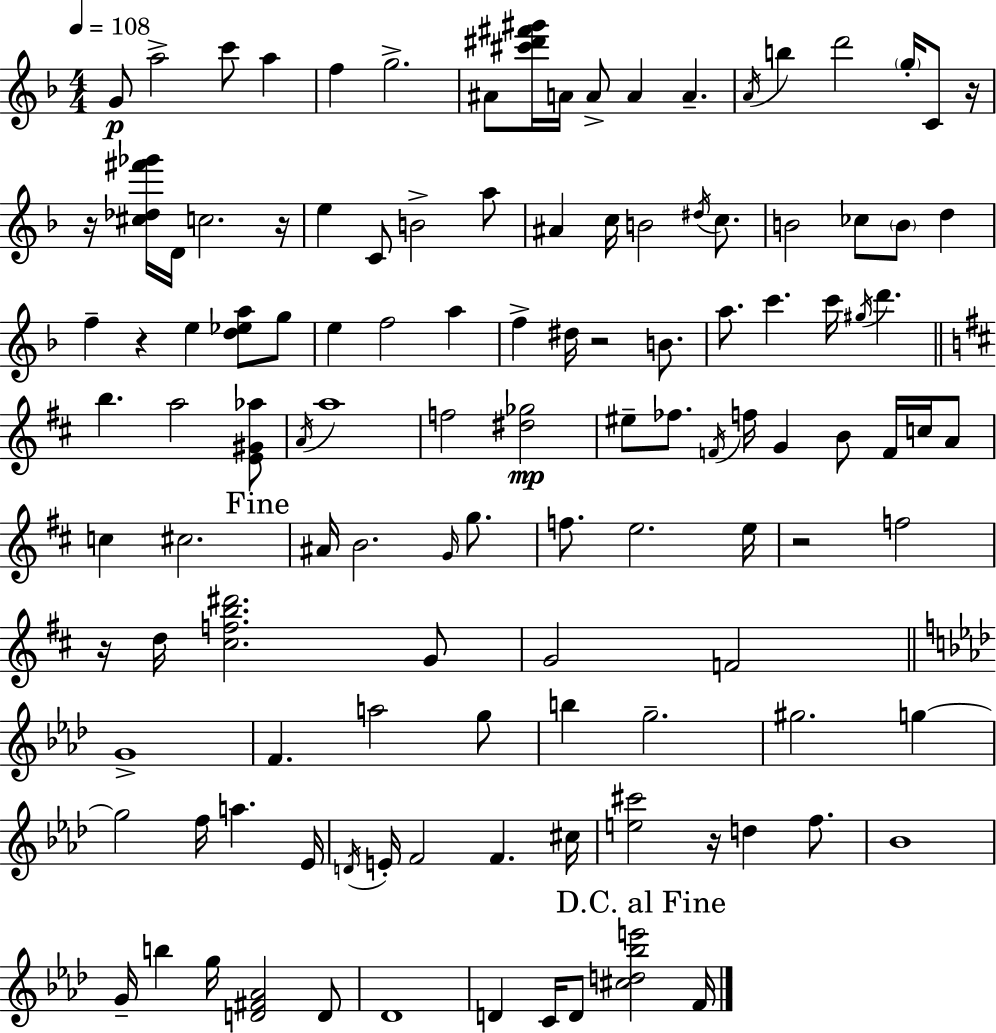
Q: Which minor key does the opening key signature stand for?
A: D minor